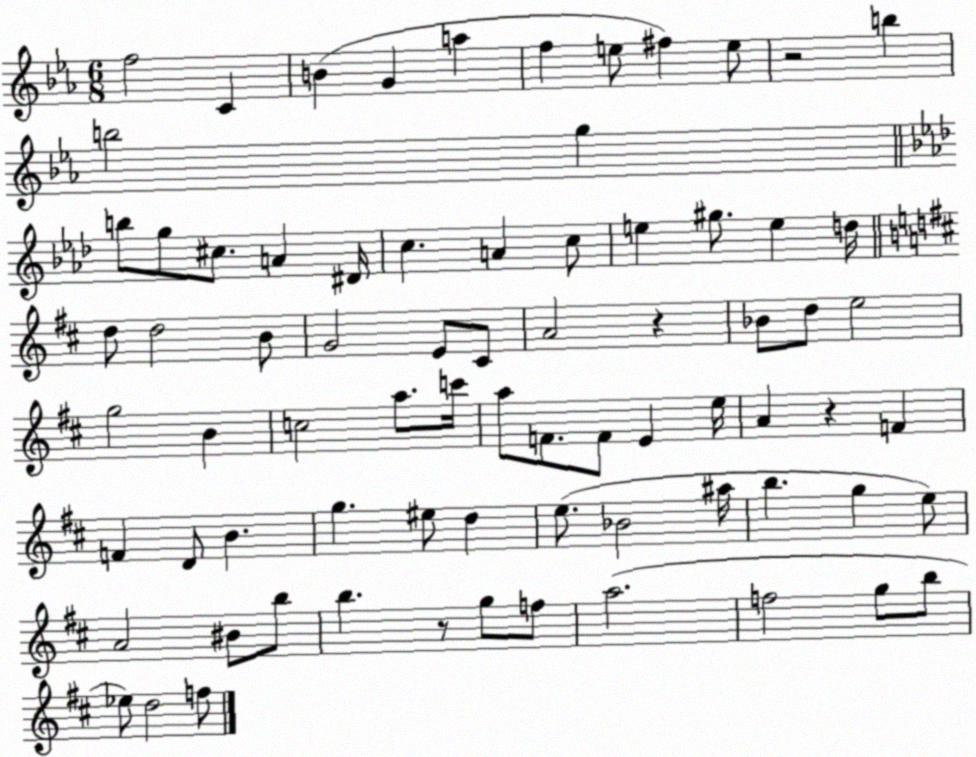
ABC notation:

X:1
T:
M:6/8
L:1/8
K:Eb
f4 C2 | (=B2 G2 =a2 | f2 =e ^f2) =e | z4 =b2 |
=b4 g2 ||
K:Ab
=b g ^c3/2 =A2 ^D/2 | c3 =A2 c | =e2 ^g3/2 =e2 =d/2 ||
K:D
d d4 B | G4 E C | A4 z2 | _B d e4 |
g4 B2 | =c4 a3/2 =c'/2 | a =F3/2 =F E2 e/2 | A2 z2 =F2 |
=F2 D B3 | g3 ^e d2 | (e3/2 _B4 ^a/2 | b3 g2 e) |
A4 ^B =b | b3 z g =f | (a6 | =f4 g b |
_e) d4 =f |]